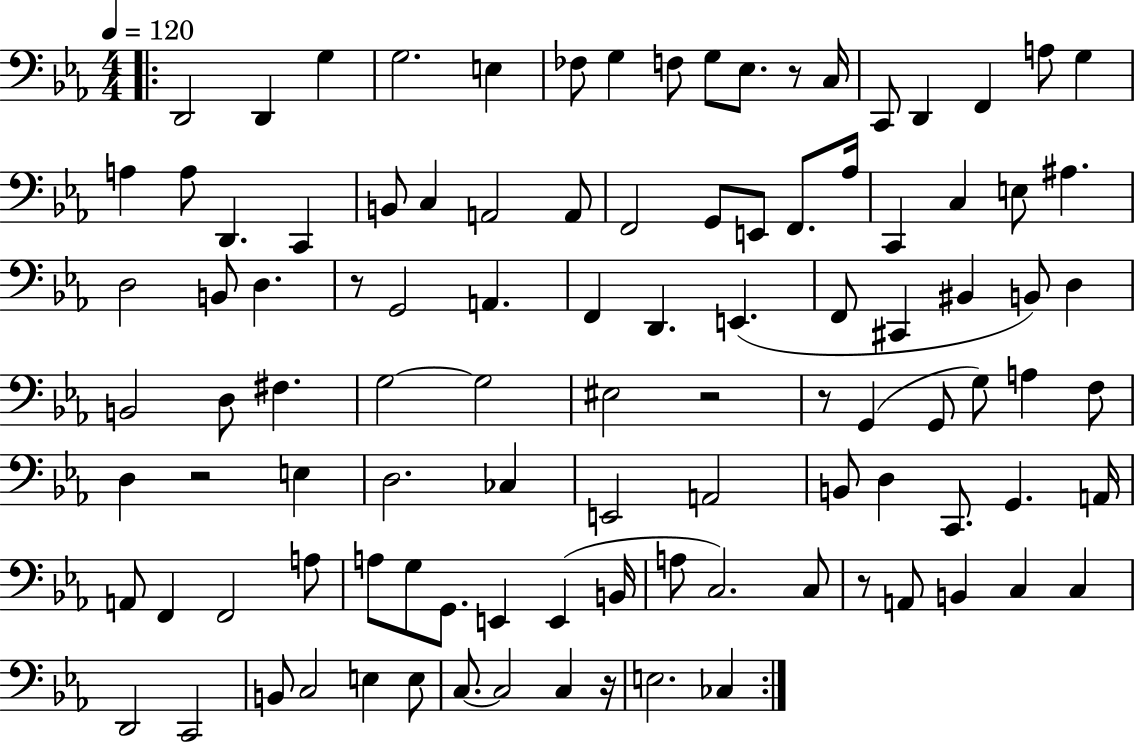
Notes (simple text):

D2/h D2/q G3/q G3/h. E3/q Fb3/e G3/q F3/e G3/e Eb3/e. R/e C3/s C2/e D2/q F2/q A3/e G3/q A3/q A3/e D2/q. C2/q B2/e C3/q A2/h A2/e F2/h G2/e E2/e F2/e. Ab3/s C2/q C3/q E3/e A#3/q. D3/h B2/e D3/q. R/e G2/h A2/q. F2/q D2/q. E2/q. F2/e C#2/q B#2/q B2/e D3/q B2/h D3/e F#3/q. G3/h G3/h E#3/h R/h R/e G2/q G2/e G3/e A3/q F3/e D3/q R/h E3/q D3/h. Cb3/q E2/h A2/h B2/e D3/q C2/e. G2/q. A2/s A2/e F2/q F2/h A3/e A3/e G3/e G2/e. E2/q E2/q B2/s A3/e C3/h. C3/e R/e A2/e B2/q C3/q C3/q D2/h C2/h B2/e C3/h E3/q E3/e C3/e. C3/h C3/q R/s E3/h. Cb3/q